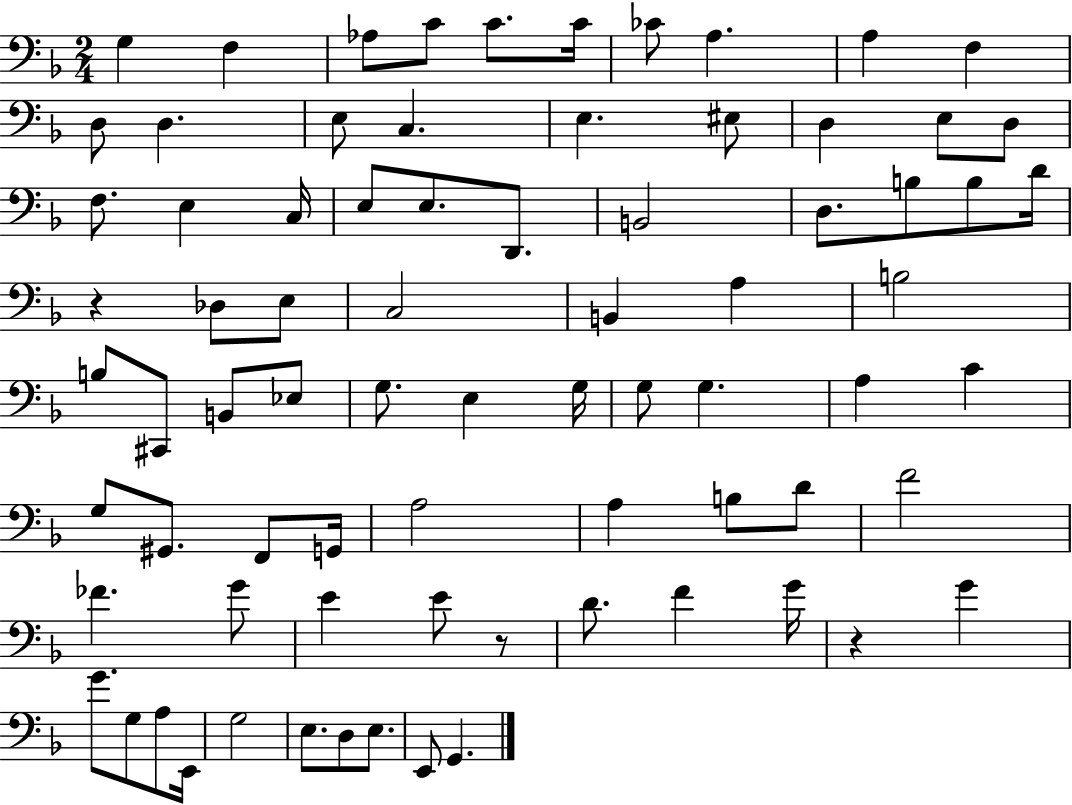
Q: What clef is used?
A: bass